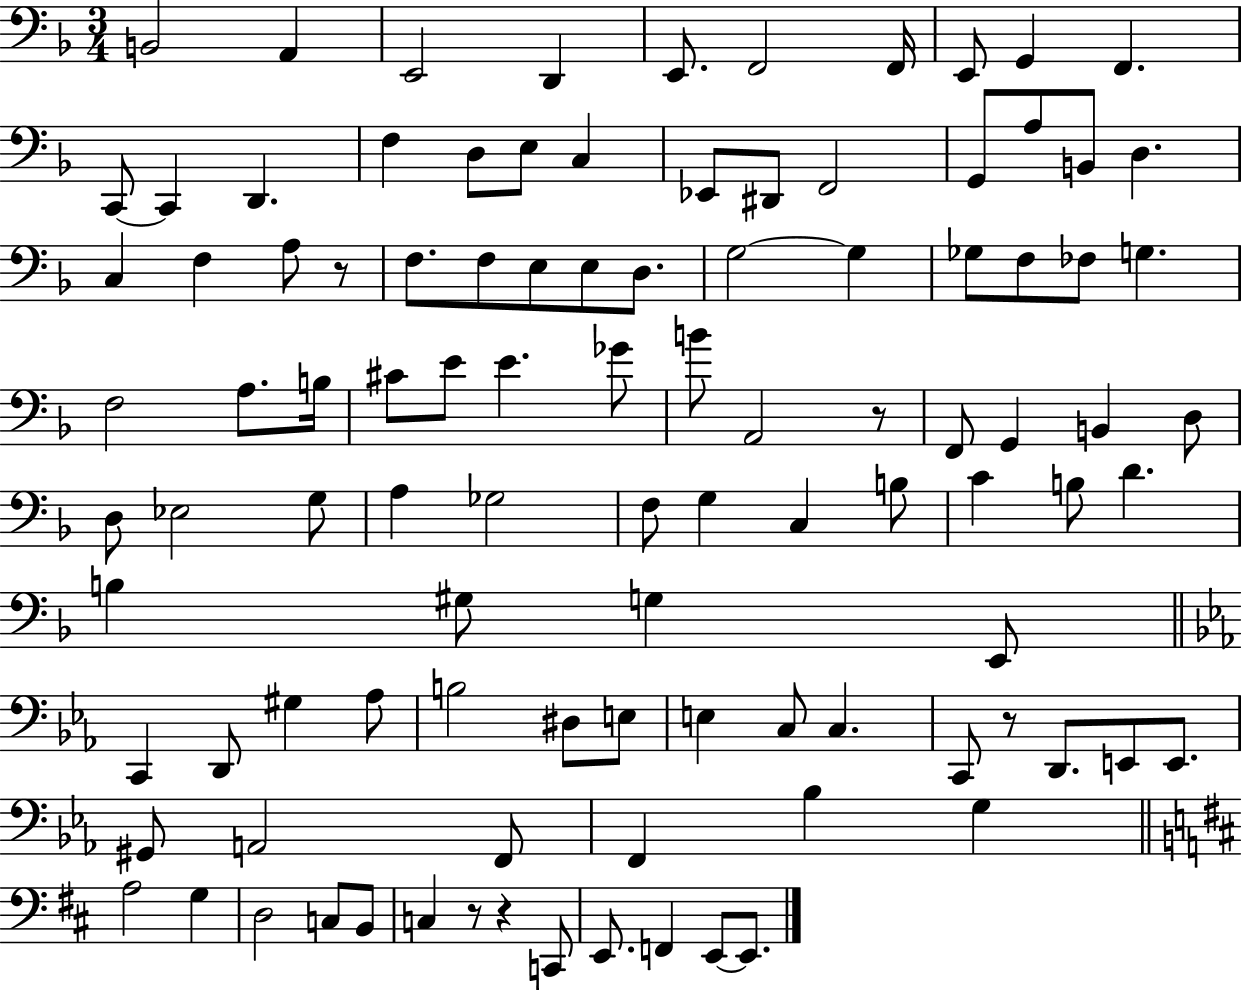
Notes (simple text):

B2/h A2/q E2/h D2/q E2/e. F2/h F2/s E2/e G2/q F2/q. C2/e C2/q D2/q. F3/q D3/e E3/e C3/q Eb2/e D#2/e F2/h G2/e A3/e B2/e D3/q. C3/q F3/q A3/e R/e F3/e. F3/e E3/e E3/e D3/e. G3/h G3/q Gb3/e F3/e Fb3/e G3/q. F3/h A3/e. B3/s C#4/e E4/e E4/q. Gb4/e B4/e A2/h R/e F2/e G2/q B2/q D3/e D3/e Eb3/h G3/e A3/q Gb3/h F3/e G3/q C3/q B3/e C4/q B3/e D4/q. B3/q G#3/e G3/q E2/e C2/q D2/e G#3/q Ab3/e B3/h D#3/e E3/e E3/q C3/e C3/q. C2/e R/e D2/e. E2/e E2/e. G#2/e A2/h F2/e F2/q Bb3/q G3/q A3/h G3/q D3/h C3/e B2/e C3/q R/e R/q C2/e E2/e. F2/q E2/e E2/e.